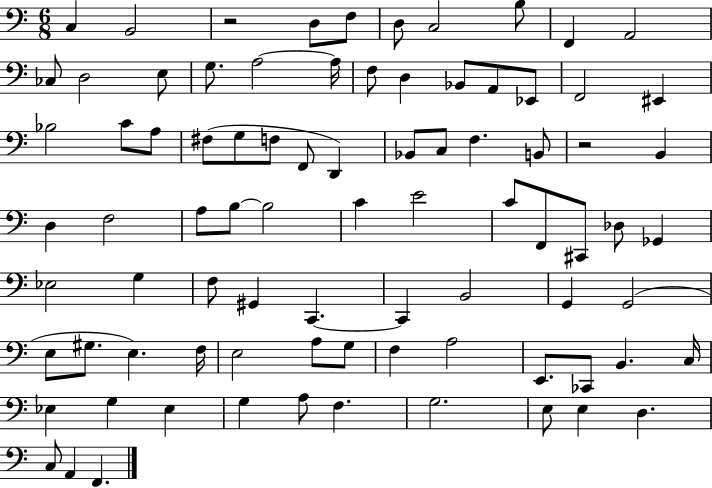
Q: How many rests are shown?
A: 2